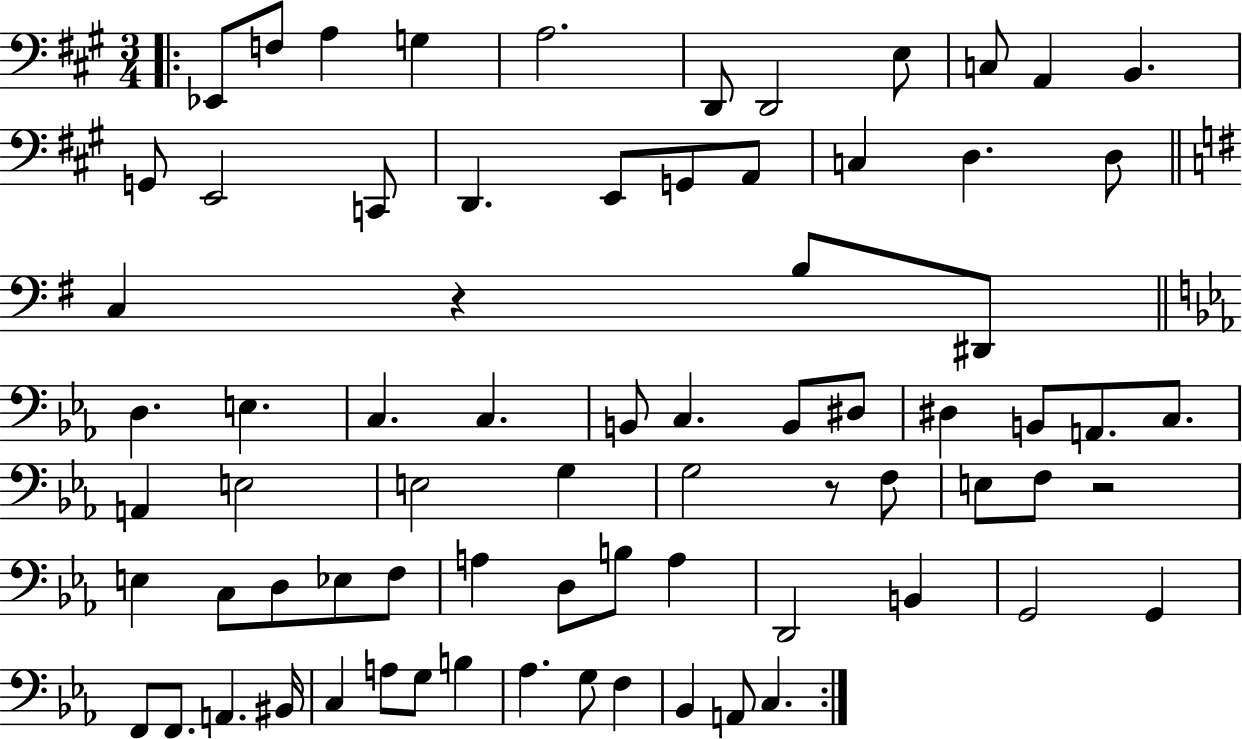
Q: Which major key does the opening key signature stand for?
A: A major